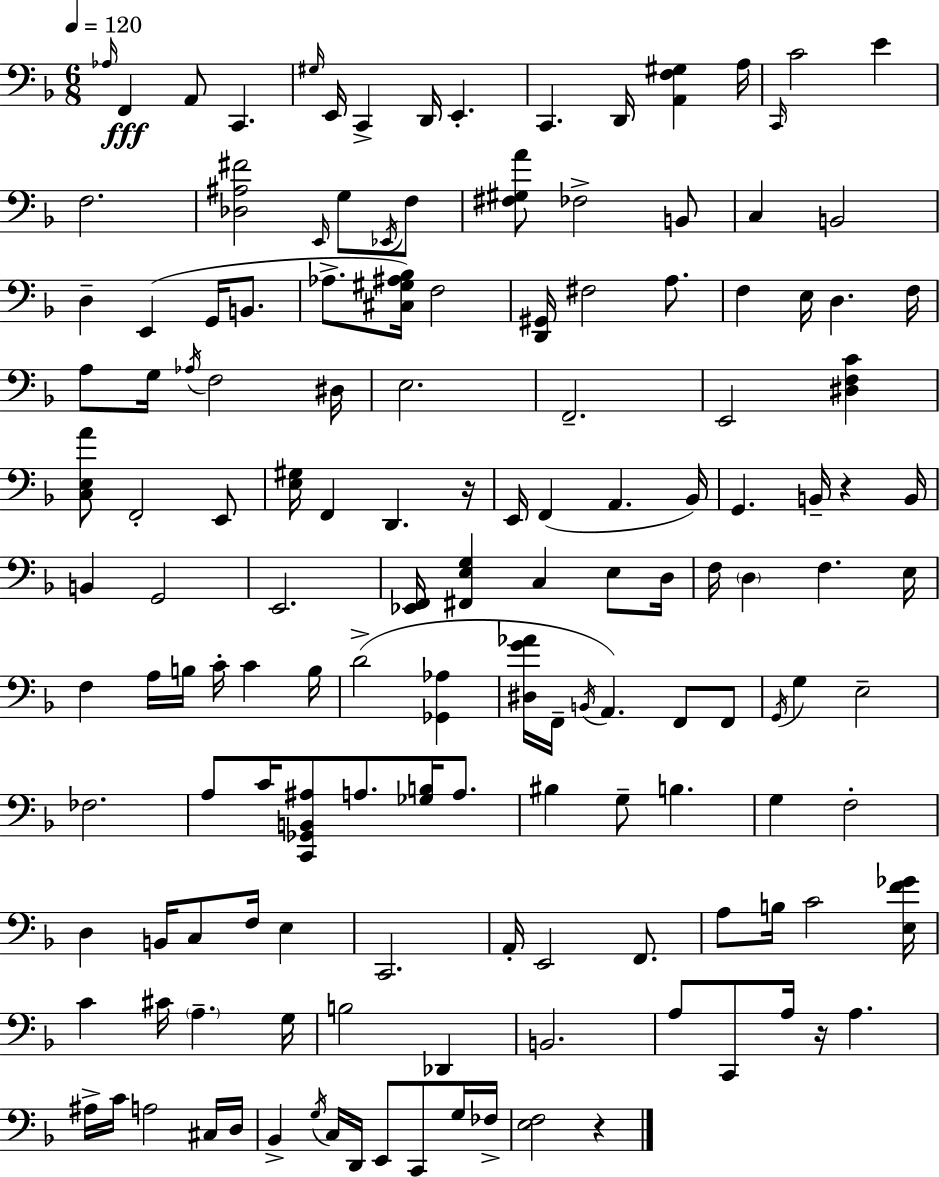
{
  \clef bass
  \numericTimeSignature
  \time 6/8
  \key d \minor
  \tempo 4 = 120
  \grace { aes16 }\fff f,4 a,8 c,4. | \grace { gis16 } e,16 c,4-> d,16 e,4.-. | c,4. d,16 <a, f gis>4 a16 | \grace { c,16 } c'2 e'4 | \break f2. | <des ais fis'>2 \grace { e,16 } g8 \acciaccatura { ees,16 } f8 | <fis gis a'>8 fes2-> b,8 | c4 b,2 | \break d4-- e,4( g,16 b,8. | aes8.-> <cis gis ais bes>16) f2 | <d, gis,>16 fis2 a8. | f4 e16 d4. f16 | \break a8 g16 \acciaccatura { aes16 } f2 dis16 | e2. | f,2.-- | e,2 <dis f c'>4 | \break <c e a'>8 f,2-. e,8 | <e gis>16 f,4 d,4. r16 | e,16 f,4( a,4. bes,16) | g,4. b,16-- r4 b,16 | \break b,4 g,2 | e,2. | <ees, f,>16 <fis, e g>4 c4 e8 d16 | f16 \parenthesize d4 f4. e16 | \break f4 a16 b16 c'16-. c'4 b16 | d'2->( <ges, aes>4 | <dis g' aes'>16 f,16-- \acciaccatura { b,16 }) a,4. f,8 f,8 | \acciaccatura { g,16 } g4 e2-- | \break fes2. | a8 c'16 <c, ges, b, ais>8 a8. <ges b>16 a8. | bis4 g8-- b4. | g4 f2-. | \break d4 b,16 c8 f16 e4 | c,2. | a,16-. e,2 f,8. | a8 b16 c'2 <e f' ges'>16 | \break c'4 cis'16 \parenthesize a4.-- g16 | b2 des,4 | b,2. | a8 c,8 a16 r16 a4. | \break ais16-> c'16 a2 cis16 d16 | bes,4-> \acciaccatura { g16 } c16 d,16 e,8 c,8 g16 fes16-> | <e f>2 r4 | \bar "|."
}